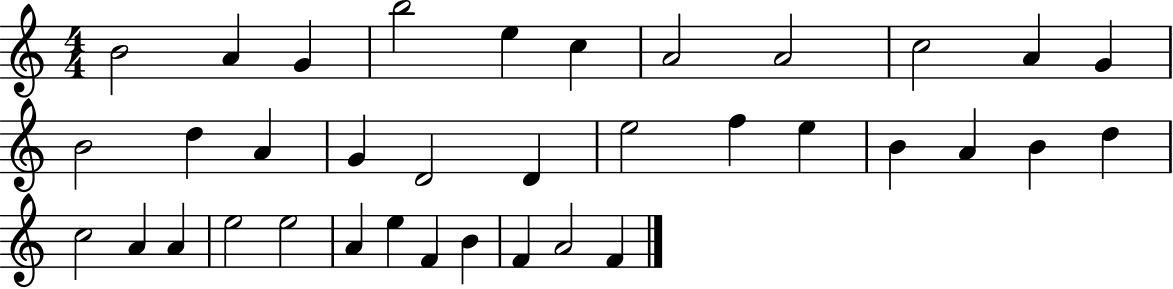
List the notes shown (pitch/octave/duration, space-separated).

B4/h A4/q G4/q B5/h E5/q C5/q A4/h A4/h C5/h A4/q G4/q B4/h D5/q A4/q G4/q D4/h D4/q E5/h F5/q E5/q B4/q A4/q B4/q D5/q C5/h A4/q A4/q E5/h E5/h A4/q E5/q F4/q B4/q F4/q A4/h F4/q